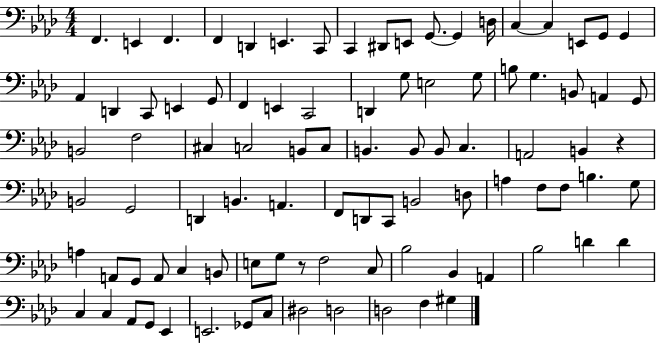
F2/q. E2/q F2/q. F2/q D2/q E2/q. C2/e C2/q D#2/e E2/e G2/e. G2/q D3/s C3/q C3/q E2/e G2/e G2/q Ab2/q D2/q C2/e E2/q G2/e F2/q E2/q C2/h D2/q G3/e E3/h G3/e B3/e G3/q. B2/e A2/q G2/e B2/h F3/h C#3/q C3/h B2/e C3/e B2/q. B2/e B2/e C3/q. A2/h B2/q R/q B2/h G2/h D2/q B2/q. A2/q. F2/e D2/e C2/e B2/h D3/e A3/q F3/e F3/e B3/q. G3/e A3/q A2/e G2/e A2/e C3/q B2/e E3/e G3/e R/e F3/h C3/e Bb3/h Bb2/q A2/q Bb3/h D4/q D4/q C3/q C3/q Ab2/e G2/e Eb2/q E2/h. Gb2/e C3/e D#3/h D3/h D3/h F3/q G#3/q